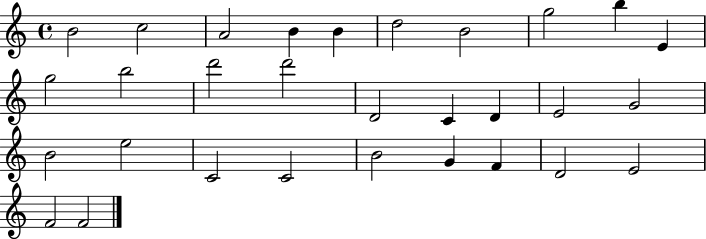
B4/h C5/h A4/h B4/q B4/q D5/h B4/h G5/h B5/q E4/q G5/h B5/h D6/h D6/h D4/h C4/q D4/q E4/h G4/h B4/h E5/h C4/h C4/h B4/h G4/q F4/q D4/h E4/h F4/h F4/h